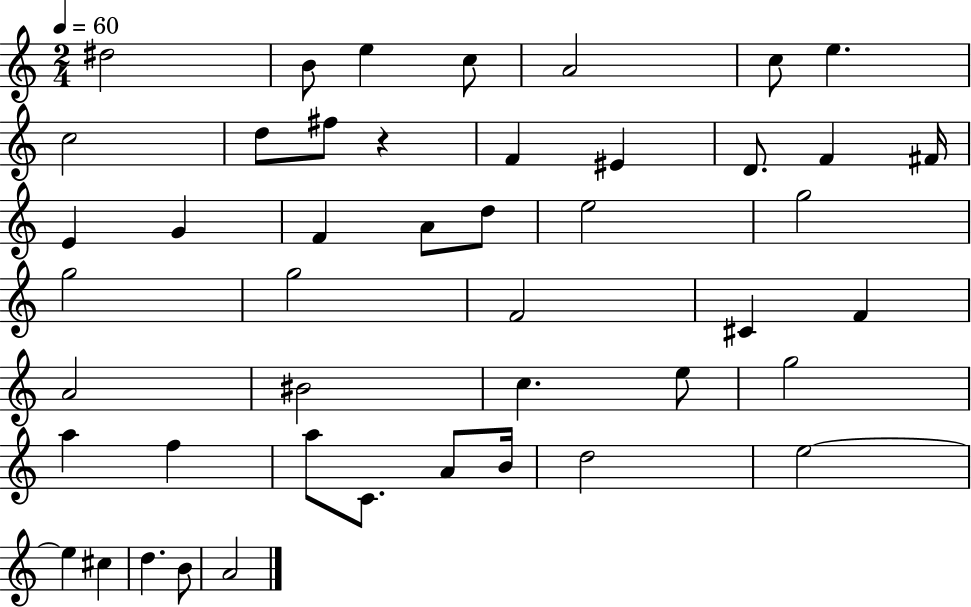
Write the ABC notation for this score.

X:1
T:
M:2/4
L:1/8
Q:1/4=60
K:C
^d4 | B e2 c | A4 | c e3 |
c4 | d ^f z2 | F2 ^E2 | D3/2 F2 ^F/2 |
E2 G2 | F2 A d | e4 | g4 |
g4 | g4 | F4 | ^C2 F2 |
A4 | ^B4 | c3 e | g4 |
a2 f2 | a C3/2 A B/2 | d4 | e4- |
e2 ^c2 | d3 B | A4 |]